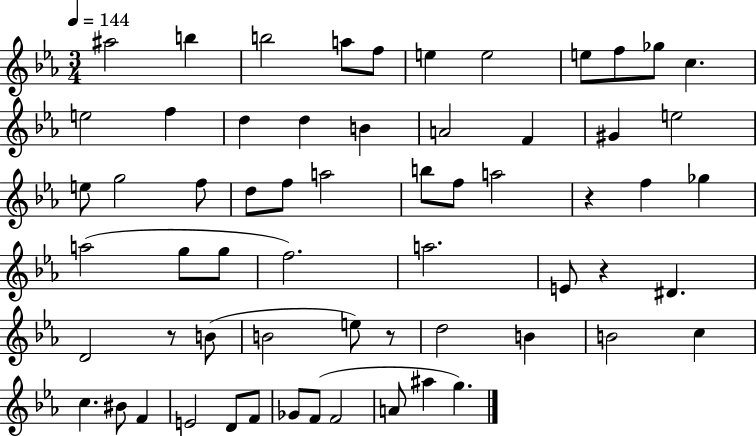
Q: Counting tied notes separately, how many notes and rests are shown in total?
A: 62